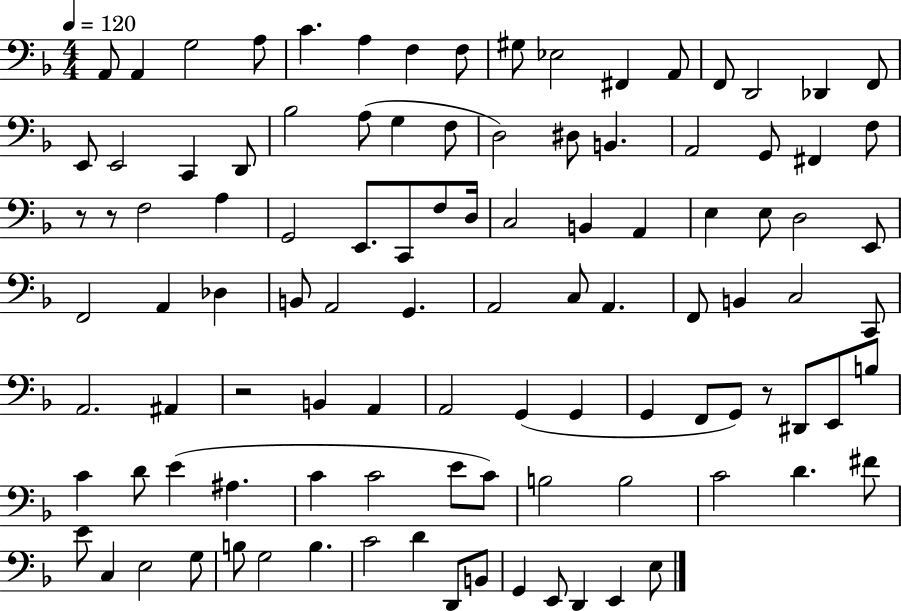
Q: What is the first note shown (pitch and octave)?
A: A2